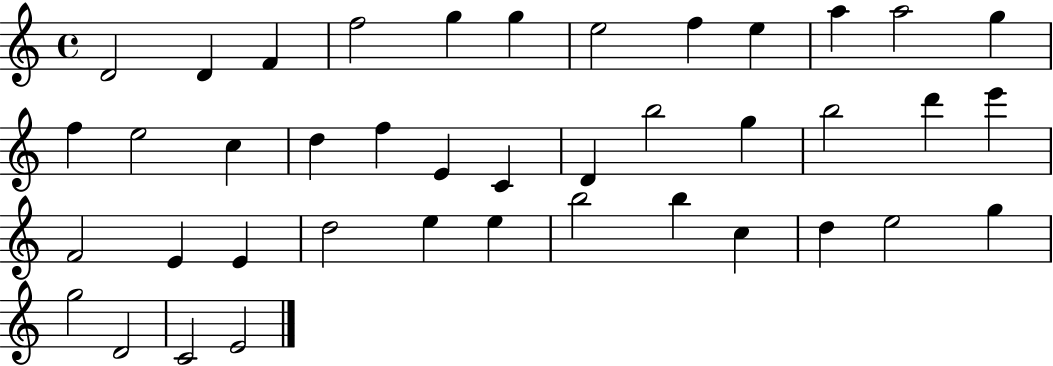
{
  \clef treble
  \time 4/4
  \defaultTimeSignature
  \key c \major
  d'2 d'4 f'4 | f''2 g''4 g''4 | e''2 f''4 e''4 | a''4 a''2 g''4 | \break f''4 e''2 c''4 | d''4 f''4 e'4 c'4 | d'4 b''2 g''4 | b''2 d'''4 e'''4 | \break f'2 e'4 e'4 | d''2 e''4 e''4 | b''2 b''4 c''4 | d''4 e''2 g''4 | \break g''2 d'2 | c'2 e'2 | \bar "|."
}